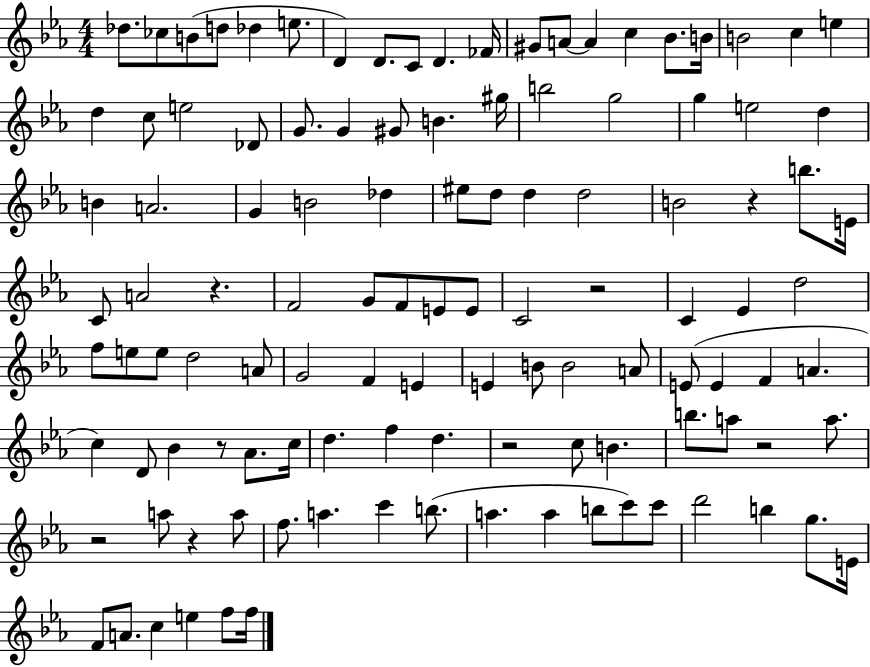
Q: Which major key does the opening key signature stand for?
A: Eb major